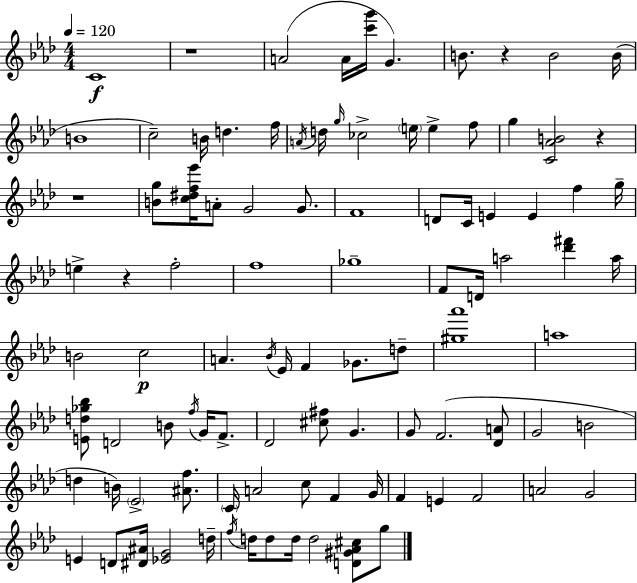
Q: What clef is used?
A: treble